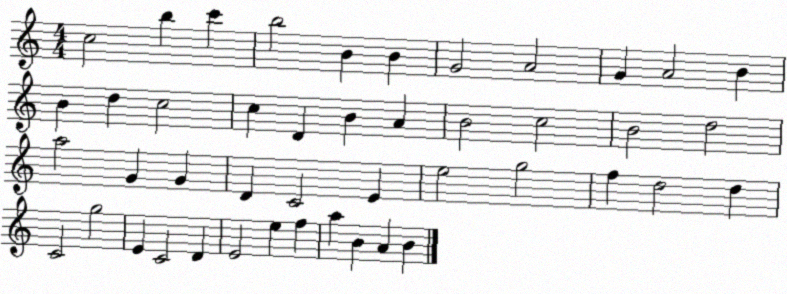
X:1
T:
M:4/4
L:1/8
K:C
c4 b2 c'2 | b4 B2 B2 | G4 A4 | G2 A4 B2 |
B2 d2 c4 | c2 D2 B2 A2 | B4 c4 | B4 d4 |
a4 G2 G2 | D2 C4 E2 | e4 g4 | f2 d4 d2 |
C4 g4 | E2 C4 D2 | E4 e2 f2 | a2 B2 A2 B2 |]